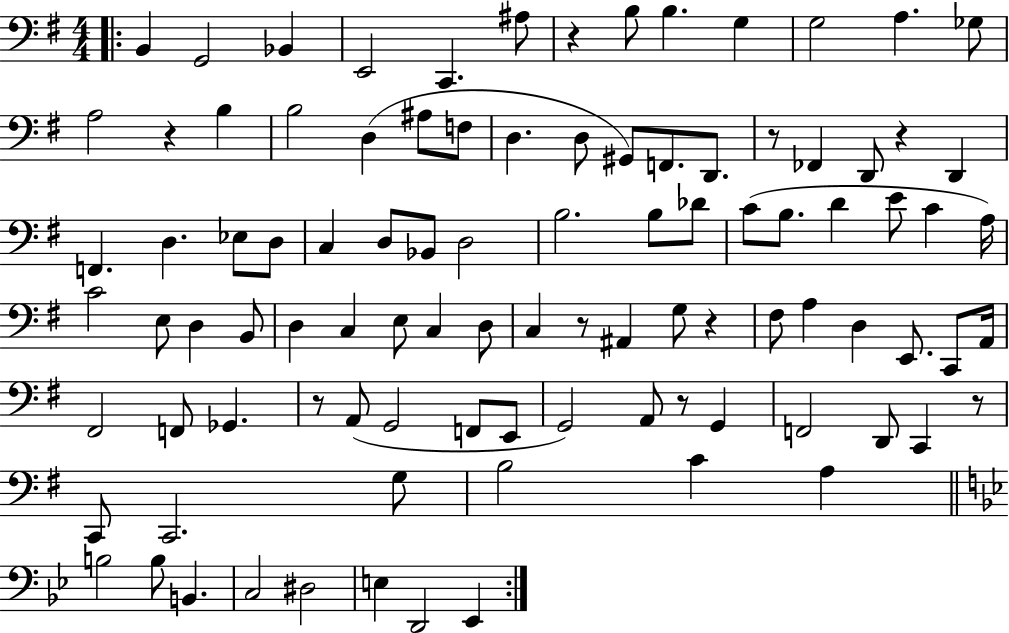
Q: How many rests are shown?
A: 9